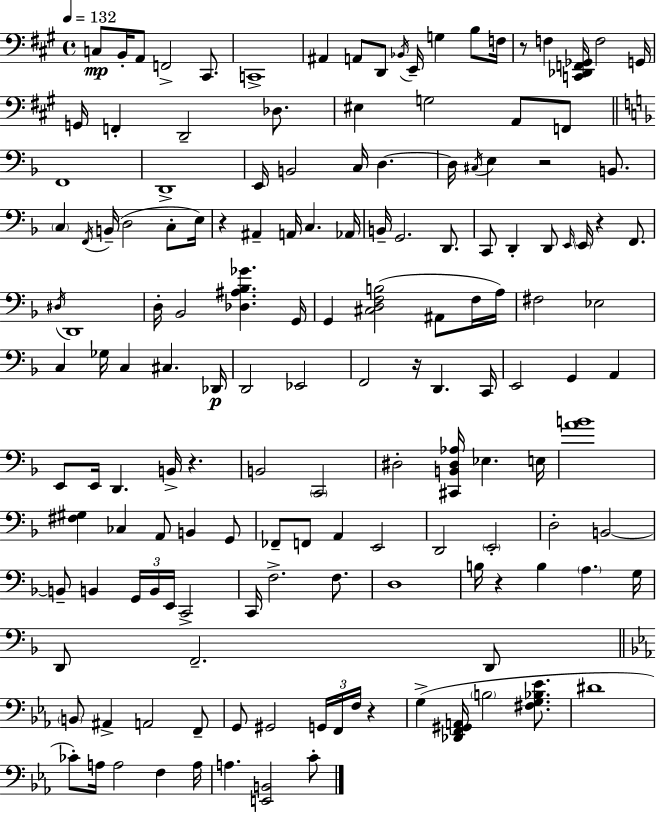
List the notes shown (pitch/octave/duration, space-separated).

C3/e B2/s A2/e F2/h C#2/e. C2/w A#2/q A2/e D2/e {Bb2/s} E2/s G3/q B3/e F3/s R/e F3/q [C2,Db2,F2,Gb2]/s F3/h G2/s G2/s F2/q D2/h Db3/e. E#3/q G3/h A2/e F2/e F2/w D2/w E2/s B2/h C3/s D3/q. D3/s {C#3/s} E3/q R/h B2/e. C3/q {F2/s} B2/s D3/h C3/e E3/s R/q A#2/q A2/s C3/q. Ab2/s B2/s G2/h. D2/e. C2/e D2/q D2/e {E2/s} E2/s R/q F2/e. {D#3/s} D2/w D3/s Bb2/h [Db3,A#3,Bb3,Gb4]/q. G2/s G2/q [C#3,D3,F3,B3]/h A#2/e F3/s A3/s F#3/h Eb3/h C3/q Gb3/s C3/q C#3/q. Db2/s D2/h Eb2/h F2/h R/s D2/q. C2/s E2/h G2/q A2/q E2/e E2/s D2/q. B2/s R/q. B2/h C2/h D#3/h [C#2,B2,D#3,Ab3]/s Eb3/q. E3/s [A4,B4]/w [F#3,G#3]/q Cb3/q A2/e B2/q G2/e Fb2/e F2/e A2/q E2/h D2/h E2/h D3/h B2/h B2/e B2/q 3(G2/s B2/s E2/s) C2/h C2/s F3/h. F3/e. D3/w B3/s R/q B3/q A3/q. G3/s D2/e F2/h. D2/e B2/e A#2/q A2/h F2/e G2/e G#2/h 3(G2/s F2/s F3/s) R/q G3/q [Db2,F2,G#2,A2]/s B3/h [F#3,G3,Bb3,Eb4]/e. D#4/w Cb4/e A3/s A3/h F3/q A3/s A3/q. [E2,B2]/h C4/e